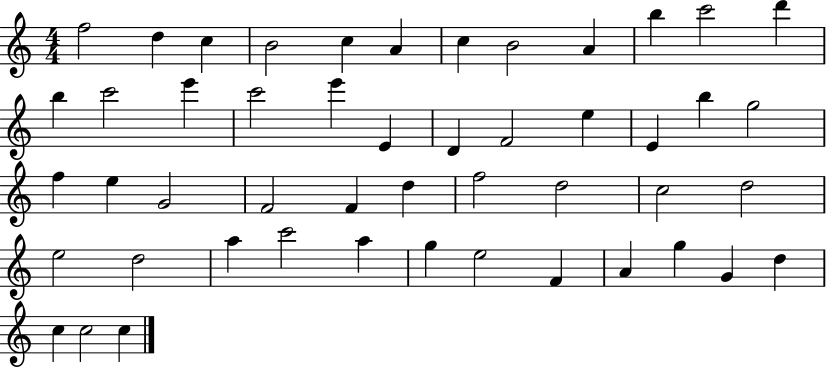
F5/h D5/q C5/q B4/h C5/q A4/q C5/q B4/h A4/q B5/q C6/h D6/q B5/q C6/h E6/q C6/h E6/q E4/q D4/q F4/h E5/q E4/q B5/q G5/h F5/q E5/q G4/h F4/h F4/q D5/q F5/h D5/h C5/h D5/h E5/h D5/h A5/q C6/h A5/q G5/q E5/h F4/q A4/q G5/q G4/q D5/q C5/q C5/h C5/q